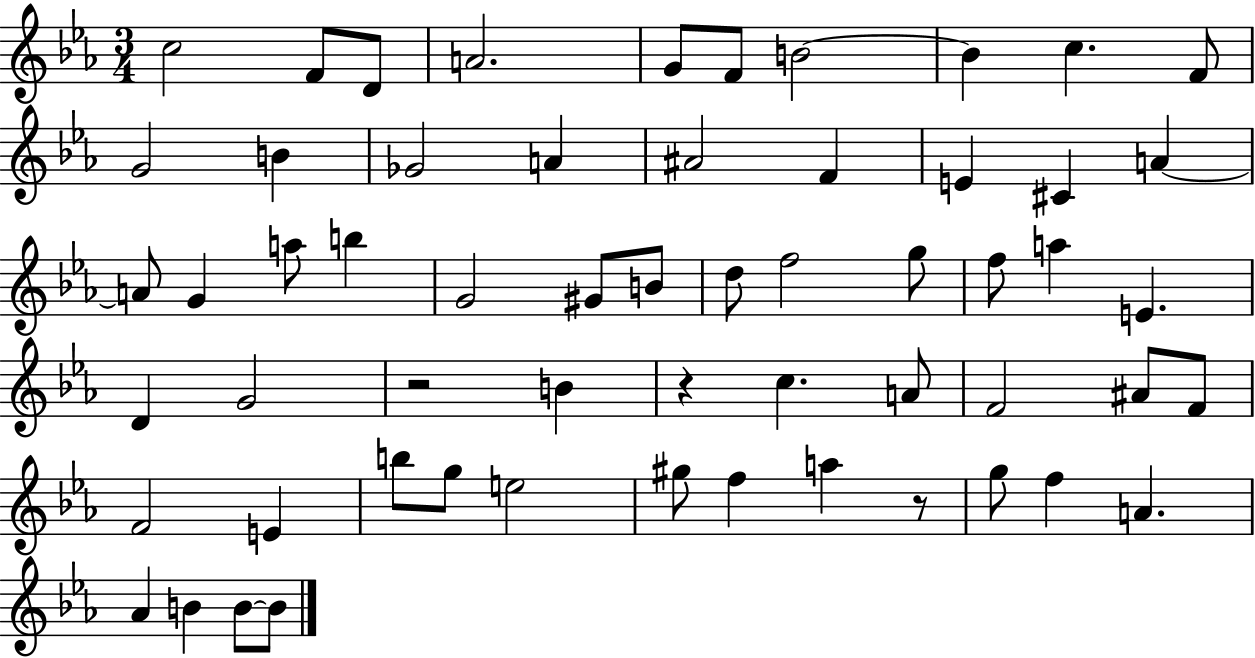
X:1
T:
M:3/4
L:1/8
K:Eb
c4 F D | =A6 | G F =B4- | =B2 c3 F |
G4 =B2 | _G4 =A2 | ^A4 F2 | =E2 ^C2 =A2- |
=A G2 =a =b2 | G4 ^G =B | d f4 g | f =a2 =E3 |
D2 G4 | z4 =B2 | z2 c3 =A | F4 ^A F |
F4 =E2 | =b g =e4 | ^g f2 =a2 z | g f2 =A3 |
A2 =B2 =B- =B |]